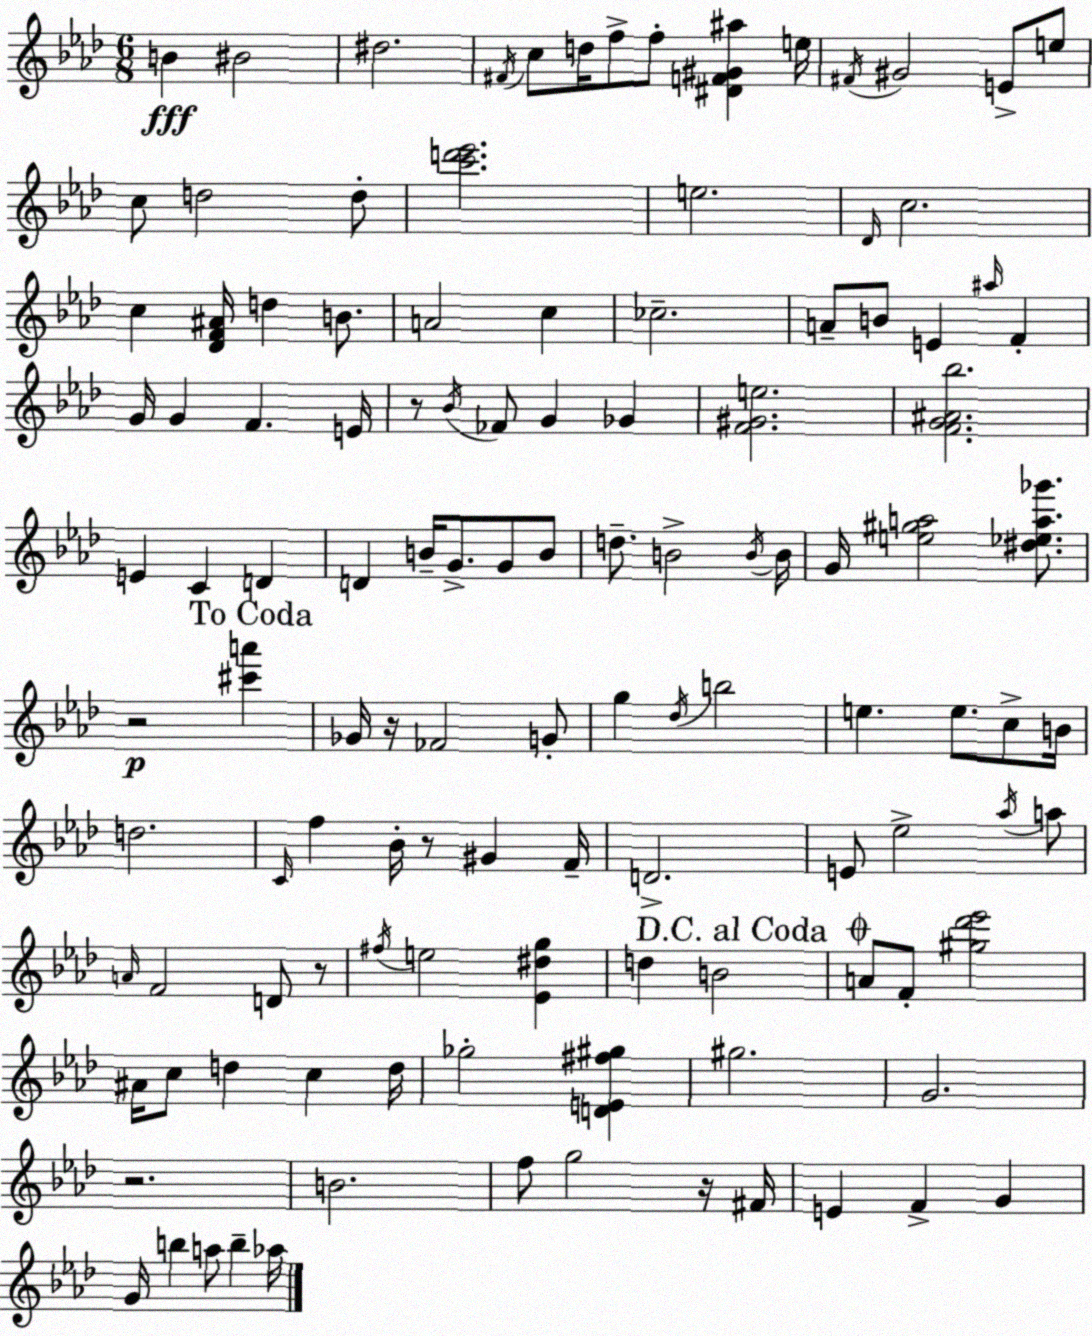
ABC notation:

X:1
T:
M:6/8
L:1/8
K:Ab
!fff!=B2 ^B4 | ^d6 | {/^F/2} c =d/2 !accent!=f .=f [^D=F^G^a]2 =e/2 | {/^F/2} ^G4 !accent!=E =e |
c =d4 .=d | [c'=d'e']6 | =e6 | {D/2} c6 |
c2 [DF^A]/2 =d2 =B3/2 | =A4 c2 | !tenuto!_c6 | !tenuto!=A =B =E2 {^a/2} .F2 |
G/2 G2 F3 =E/2 | z {/B/2} _F G2 _G2 | [F^G=e]6 | [FG^Ab]6 |
=E2 C2 =D2 | =D2 !tenuto!=B/2 !accent!G3/2 G =B | !tenuto!=d3/2 !accent!=B4 {/=B/2} =B/2 | G/2 [=e^g=a]4 [^d_e=a_g']3/2 |
!p!z4 [^c'=a']2 "^To Coda"| _G/2 z/2 _F4 .=G | g2 {/d/2} =b4 | =e3 =e3/2 !accent!c =B/2 |
=d6 | {C/2} f2 .B/2 z ^G2 !tenuto!F/2 | !accent!=D6 | =E !accent!_e4 {/a/2} =a |
{=A/2} F4 =D z | {/^f/2} =e4 [_E^dg]2 | =d2 =B4 "^D.C. al Coda"| !coda!=A .F [^gd'e']4 |
^A/2 c =d2 c2 =d/2 | ._g4 [=D=E^f^g]2 | ^g6 | G6 |
z6 | =B6 | f g4 z/2 ^F/2 | =E2 !accent!F2 G2 |
G/2 =b2 =a !tenuto!=b2 _a/2 |]